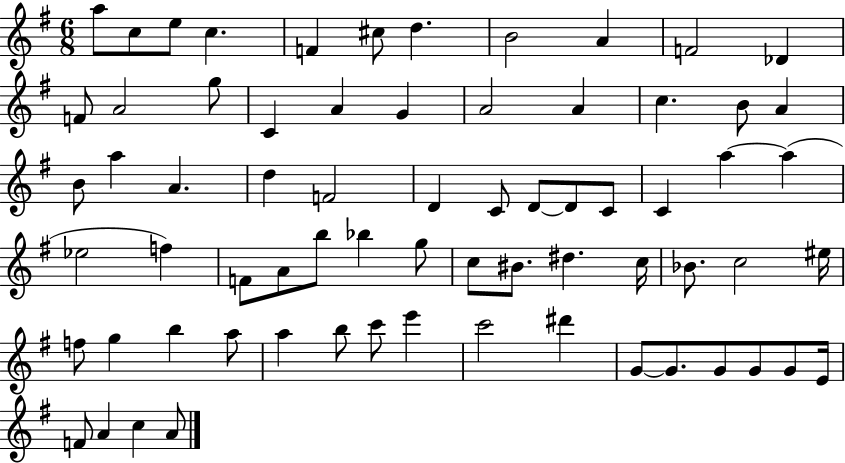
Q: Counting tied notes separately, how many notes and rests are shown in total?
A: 69